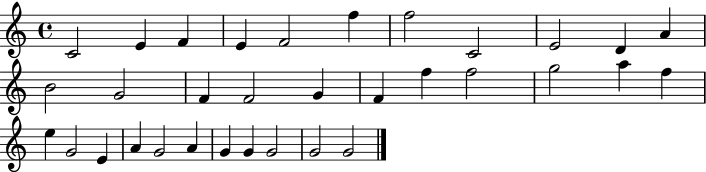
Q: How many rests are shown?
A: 0